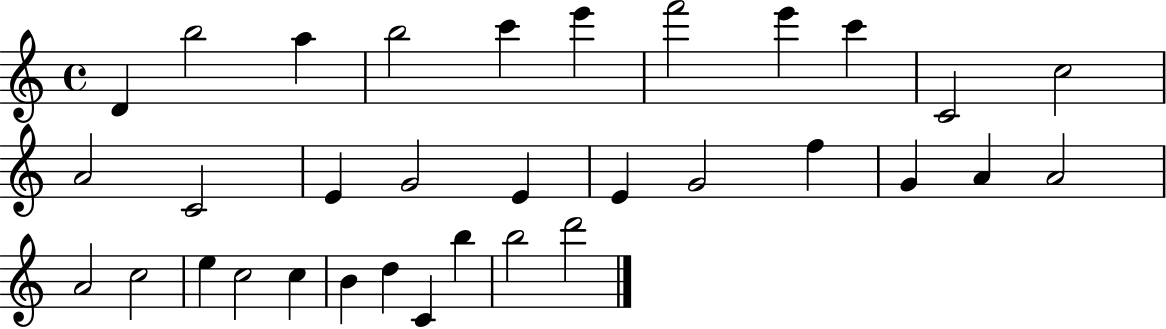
{
  \clef treble
  \time 4/4
  \defaultTimeSignature
  \key c \major
  d'4 b''2 a''4 | b''2 c'''4 e'''4 | f'''2 e'''4 c'''4 | c'2 c''2 | \break a'2 c'2 | e'4 g'2 e'4 | e'4 g'2 f''4 | g'4 a'4 a'2 | \break a'2 c''2 | e''4 c''2 c''4 | b'4 d''4 c'4 b''4 | b''2 d'''2 | \break \bar "|."
}